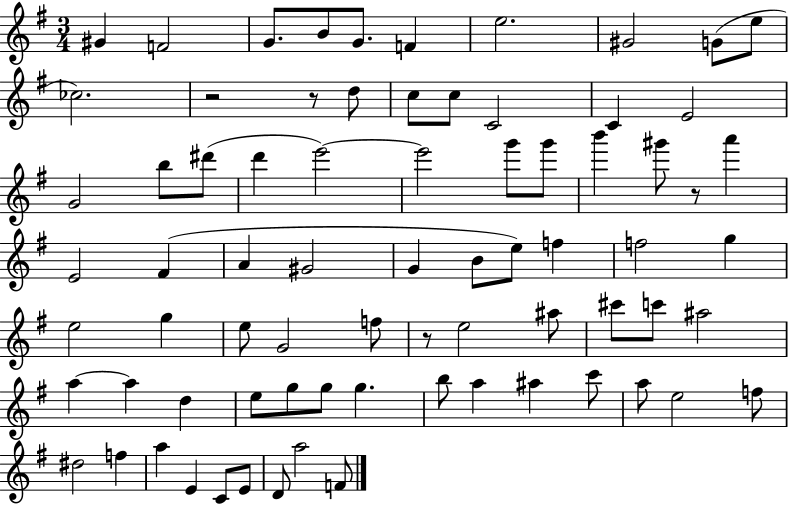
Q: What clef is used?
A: treble